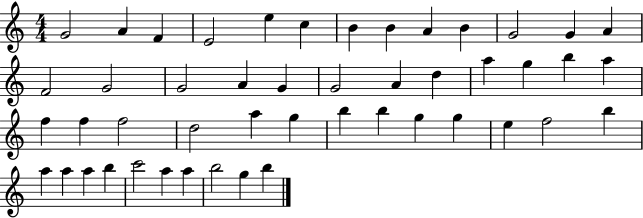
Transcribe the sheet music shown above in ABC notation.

X:1
T:
M:4/4
L:1/8
K:C
G4 A2 F2 | E4 e2 c2 | B2 B2 A2 B2 | G4 G2 A2 |
F4 G4 | G4 A2 G2 | G4 A2 d2 | a2 g2 b2 a2 |
f2 f2 f4 | d4 a2 g2 | b2 b2 g2 g2 | e2 f4 b2 |
a2 a2 a2 b2 | c'4 a2 a2 | b4 g2 b2 |]